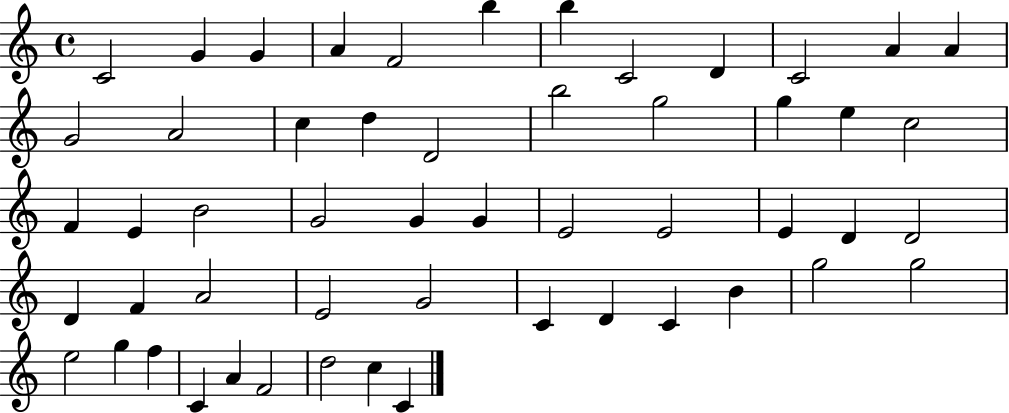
C4/h G4/q G4/q A4/q F4/h B5/q B5/q C4/h D4/q C4/h A4/q A4/q G4/h A4/h C5/q D5/q D4/h B5/h G5/h G5/q E5/q C5/h F4/q E4/q B4/h G4/h G4/q G4/q E4/h E4/h E4/q D4/q D4/h D4/q F4/q A4/h E4/h G4/h C4/q D4/q C4/q B4/q G5/h G5/h E5/h G5/q F5/q C4/q A4/q F4/h D5/h C5/q C4/q